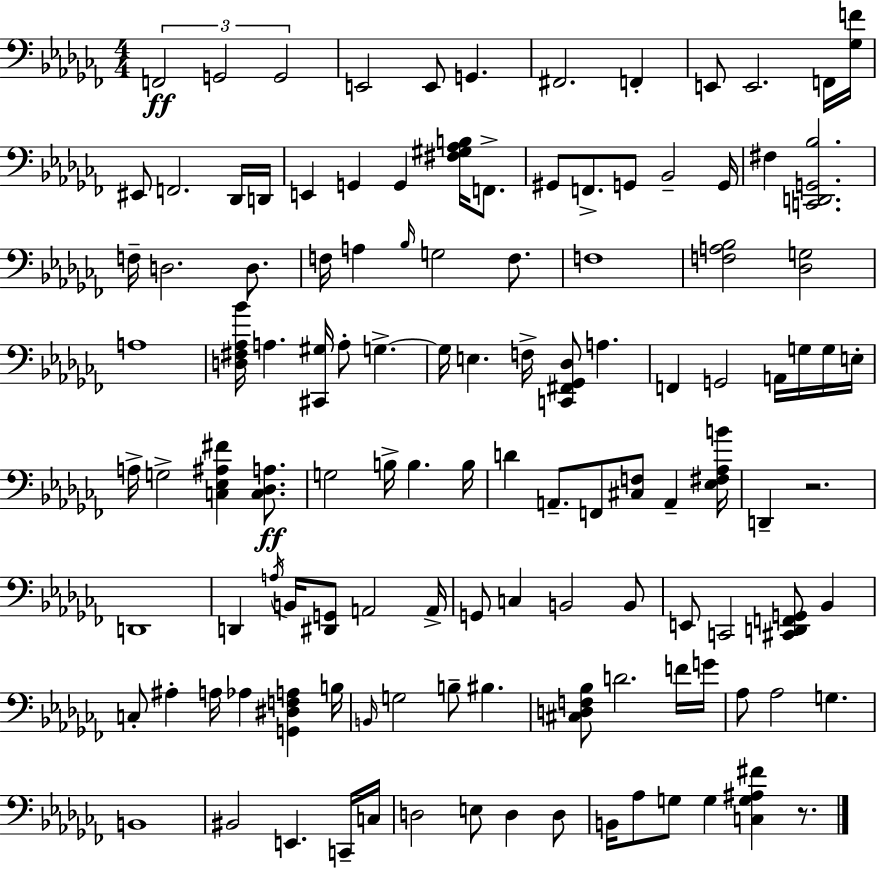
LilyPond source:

{
  \clef bass
  \numericTimeSignature
  \time 4/4
  \key aes \minor
  \tuplet 3/2 { f,2\ff g,2 g,2 } | e,2 e,8 g,4. | fis,2. f,4-. | e,8 e,2. f,16 <ges f'>16 | \break eis,8 f,2. des,16 d,16 | e,4 g,4 g,4 <fis gis aes b>16 f,8.-> | gis,8 f,8.-> g,8 bes,2-- g,16 | fis4 <c, d, g, bes>2. | \break f16-- d2. d8. | f16 a4 \grace { bes16 } g2 f8. | f1 | <f a bes>2 <des g>2 | \break a1 | <d fis aes bes'>16 a4. <cis, gis>16 a8-. g4.->~ | g16 e4. f16-> <c, fis, ges, des>8 a4. | f,4 g,2 a,16 g16 g16 e16-. | \break a16-> g2-> <c ees ais fis'>4 <c des a>8.\ff | g2 b16-> b4. b16 | d'4 a,8.-- f,8 <cis f>8 a,4-- <ees fis aes b'>16 | d,4-- r2. | \break d,1 | d,4 \acciaccatura { a16 } b,16 <dis, g,>8 a,2 a,16-> | g,8 c4 b,2 b,8 | e,8 c,2 <cis, d, f, g,>8 bes,4 | \break c8-. ais4-. a16 aes4 <g, dis f a>4 b16 | \grace { b,16 } g2 b8-- bis4. | <cis d f bes>8 d'2. f'16 g'16 | aes8 aes2 g4. | \break b,1 | bis,2 e,4. c,16-- c16 | d2 e8 d4 d8 | b,16 aes8 g8 g4 <c g ais fis'>4 r8. | \break \bar "|."
}